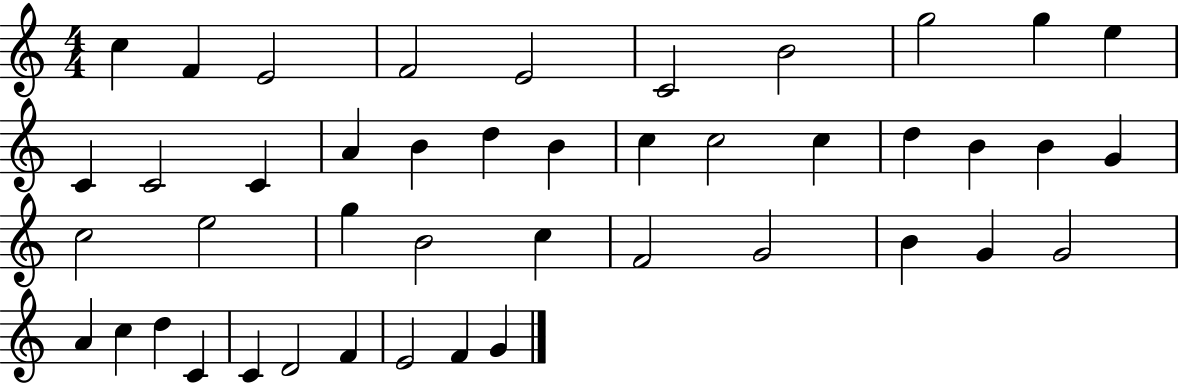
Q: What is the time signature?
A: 4/4